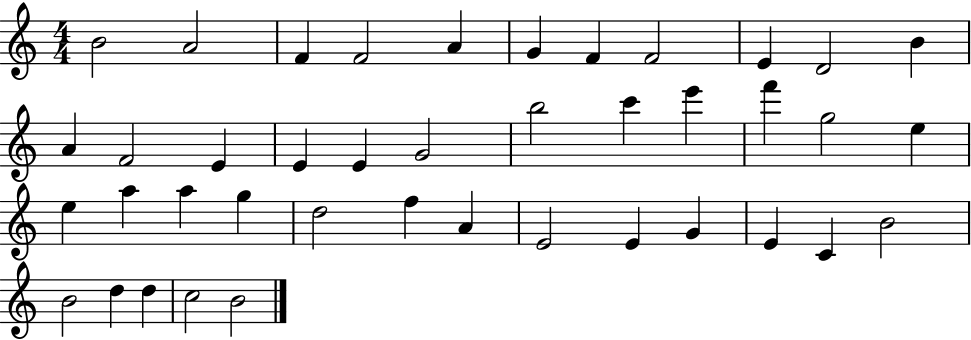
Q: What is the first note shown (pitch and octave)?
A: B4